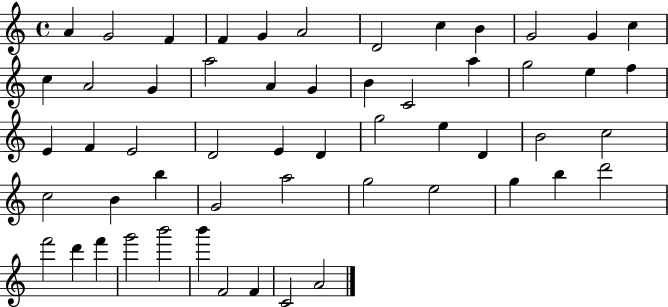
{
  \clef treble
  \time 4/4
  \defaultTimeSignature
  \key c \major
  a'4 g'2 f'4 | f'4 g'4 a'2 | d'2 c''4 b'4 | g'2 g'4 c''4 | \break c''4 a'2 g'4 | a''2 a'4 g'4 | b'4 c'2 a''4 | g''2 e''4 f''4 | \break e'4 f'4 e'2 | d'2 e'4 d'4 | g''2 e''4 d'4 | b'2 c''2 | \break c''2 b'4 b''4 | g'2 a''2 | g''2 e''2 | g''4 b''4 d'''2 | \break f'''2 d'''4 f'''4 | g'''2 b'''2 | b'''4 f'2 f'4 | c'2 a'2 | \break \bar "|."
}